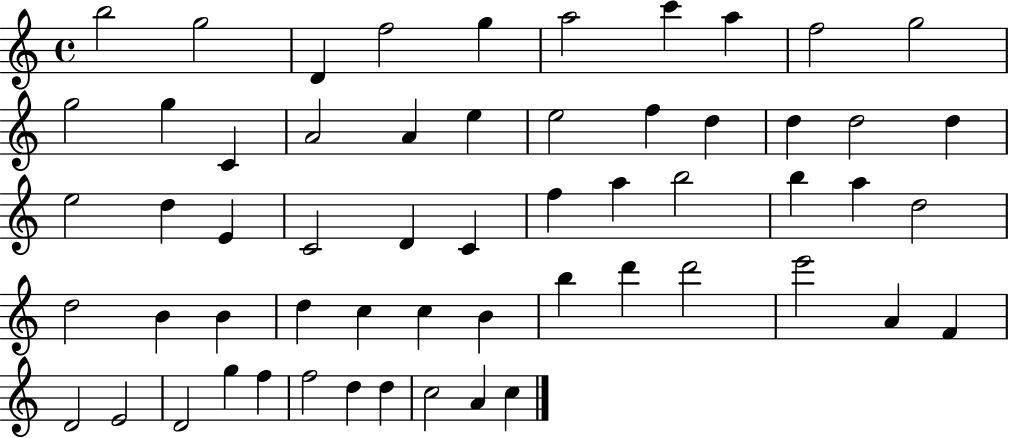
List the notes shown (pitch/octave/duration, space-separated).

B5/h G5/h D4/q F5/h G5/q A5/h C6/q A5/q F5/h G5/h G5/h G5/q C4/q A4/h A4/q E5/q E5/h F5/q D5/q D5/q D5/h D5/q E5/h D5/q E4/q C4/h D4/q C4/q F5/q A5/q B5/h B5/q A5/q D5/h D5/h B4/q B4/q D5/q C5/q C5/q B4/q B5/q D6/q D6/h E6/h A4/q F4/q D4/h E4/h D4/h G5/q F5/q F5/h D5/q D5/q C5/h A4/q C5/q